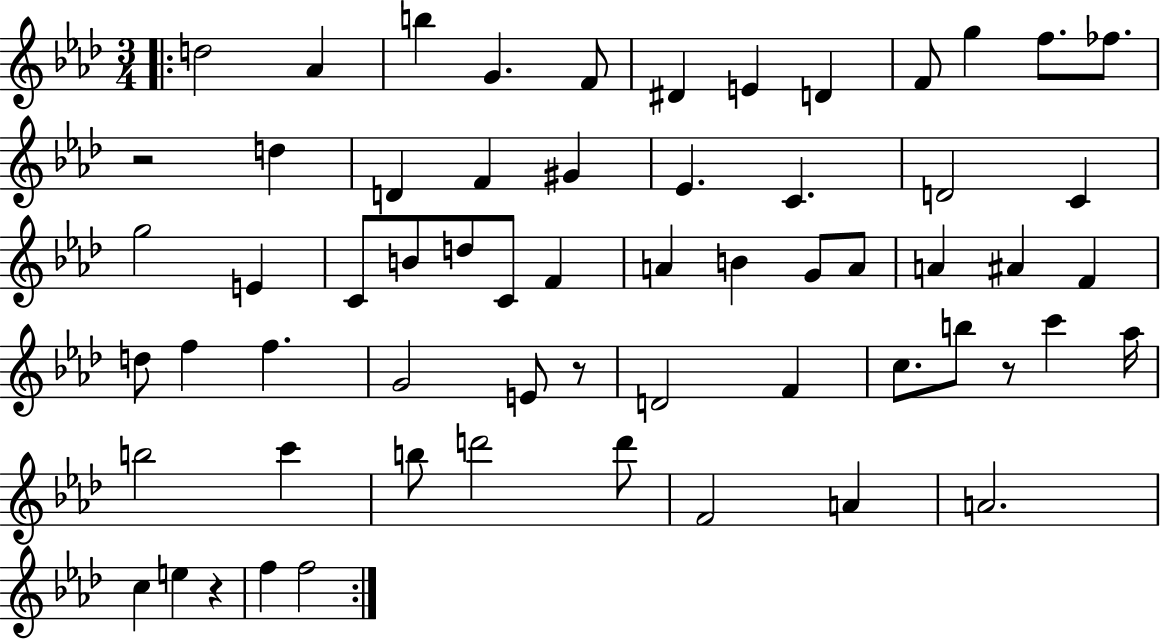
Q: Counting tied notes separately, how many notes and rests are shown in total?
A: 61